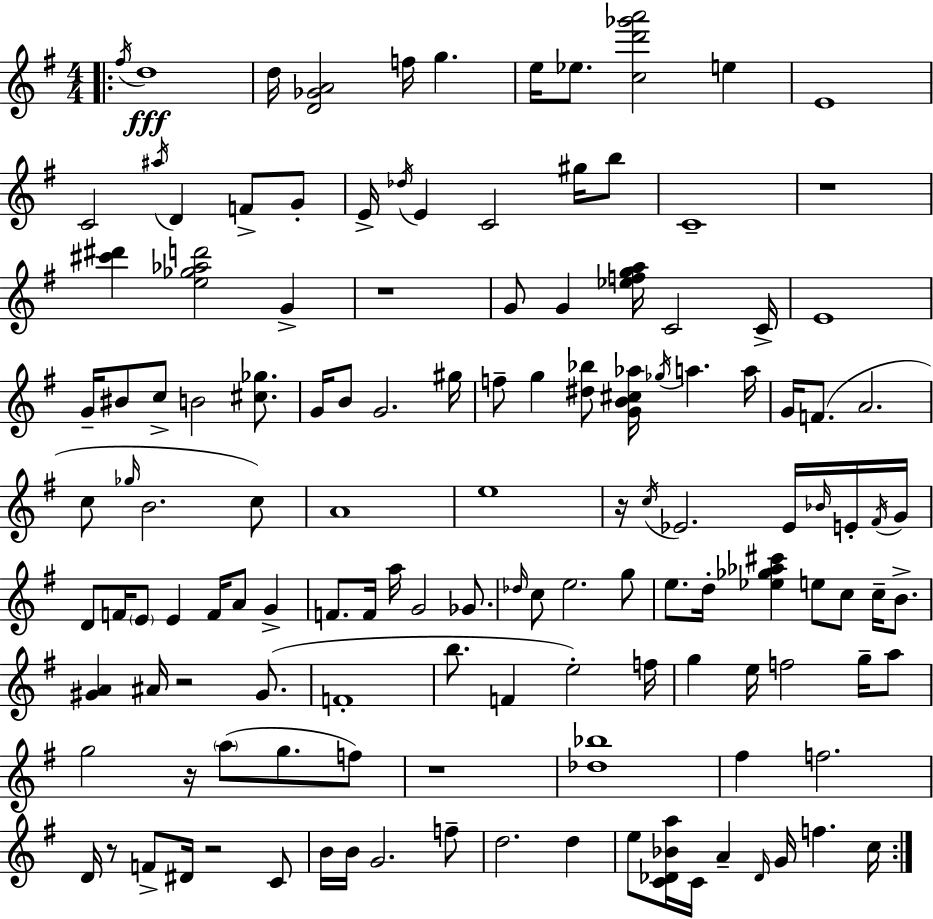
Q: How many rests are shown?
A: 8